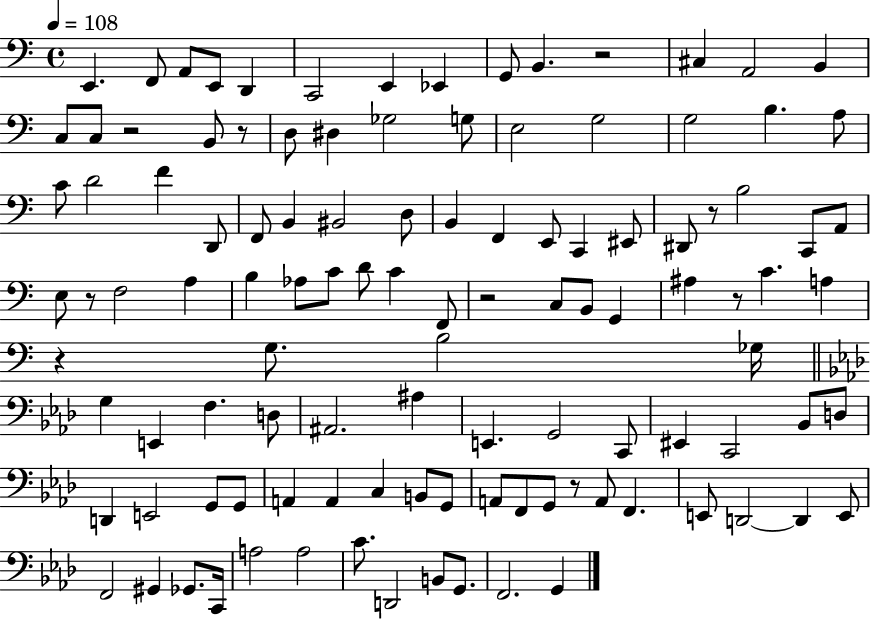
E2/q. F2/e A2/e E2/e D2/q C2/h E2/q Eb2/q G2/e B2/q. R/h C#3/q A2/h B2/q C3/e C3/e R/h B2/e R/e D3/e D#3/q Gb3/h G3/e E3/h G3/h G3/h B3/q. A3/e C4/e D4/h F4/q D2/e F2/e B2/q B#2/h D3/e B2/q F2/q E2/e C2/q E#2/e D#2/e R/e B3/h C2/e A2/e E3/e R/e F3/h A3/q B3/q Ab3/e C4/e D4/e C4/q F2/e R/h C3/e B2/e G2/q A#3/q R/e C4/q. A3/q R/q G3/e. B3/h Gb3/s G3/q E2/q F3/q. D3/e A#2/h. A#3/q E2/q. G2/h C2/e E#2/q C2/h Bb2/e D3/e D2/q E2/h G2/e G2/e A2/q A2/q C3/q B2/e G2/e A2/e F2/e G2/e R/e A2/e F2/q. E2/e D2/h D2/q E2/e F2/h G#2/q Gb2/e. C2/s A3/h A3/h C4/e. D2/h B2/e G2/e. F2/h. G2/q